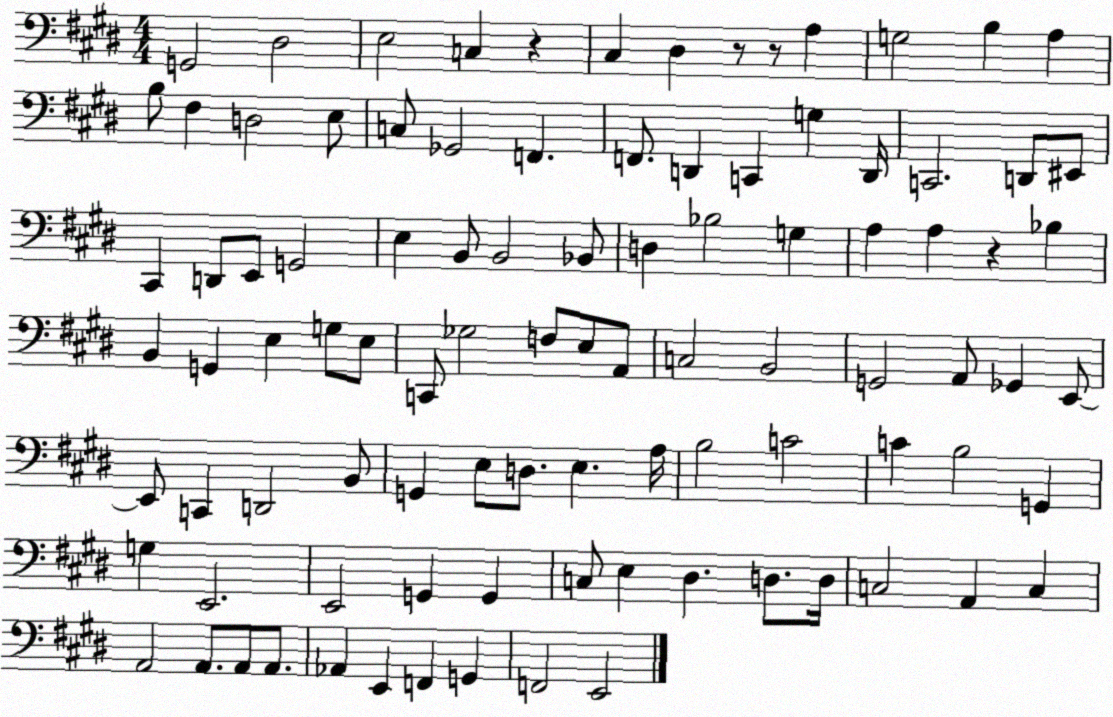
X:1
T:
M:4/4
L:1/8
K:E clef=bass
=G,,4 D,4 | E,4 =C,2 z2 | C,2 D,2 z z A,2 | =G,4 B,2 A,2 |
B, F,2 =D,4 E, | =C, _G,,4 =F,,3 | =F,,3/2 =D,,2 =C,,2 =G,2 =D,,/2 | =C,,6 =D,, ^E,, |
C,,2 =D,, E,, =G,,4 | E,2 B,, B,,4 _B,, | =D,2 _B,4 =G,2 | A,2 A,2 z2 _B,2 |
B,,2 =G,,2 E,2 =G, E, | =C,, _G,4 =F, E, A,, | =C,4 B,,4 | =G,,4 A,, _G,,2 E,,- |
E,, =C,,2 =D,,4 B,, | =G,,2 E, =D,3/2 E,3 A,/2 | B,4 =C4 | =C2 B,4 =G,,2 |
=G,2 E,,6 | E,,4 =G,,2 =G,,2 | =C, E,2 D,3 =D,3/2 =D,/2 | =C,4 A,,2 =C,2 |
A,,4 A,,3/2 A,, A,,3/2 | _A,,2 E,,2 =F,,2 =G,,2 | =F,,4 E,,4 |]